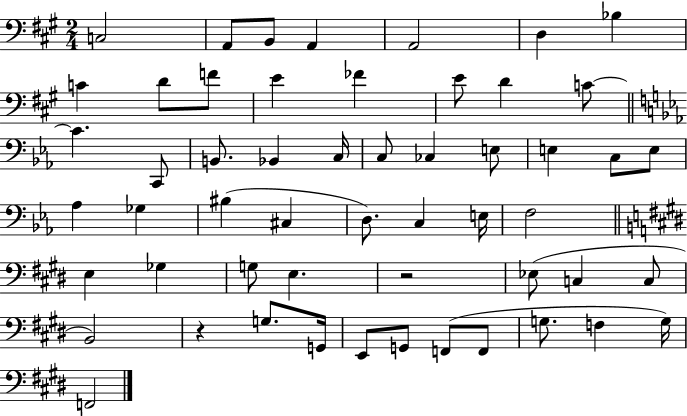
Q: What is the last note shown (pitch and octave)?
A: F2